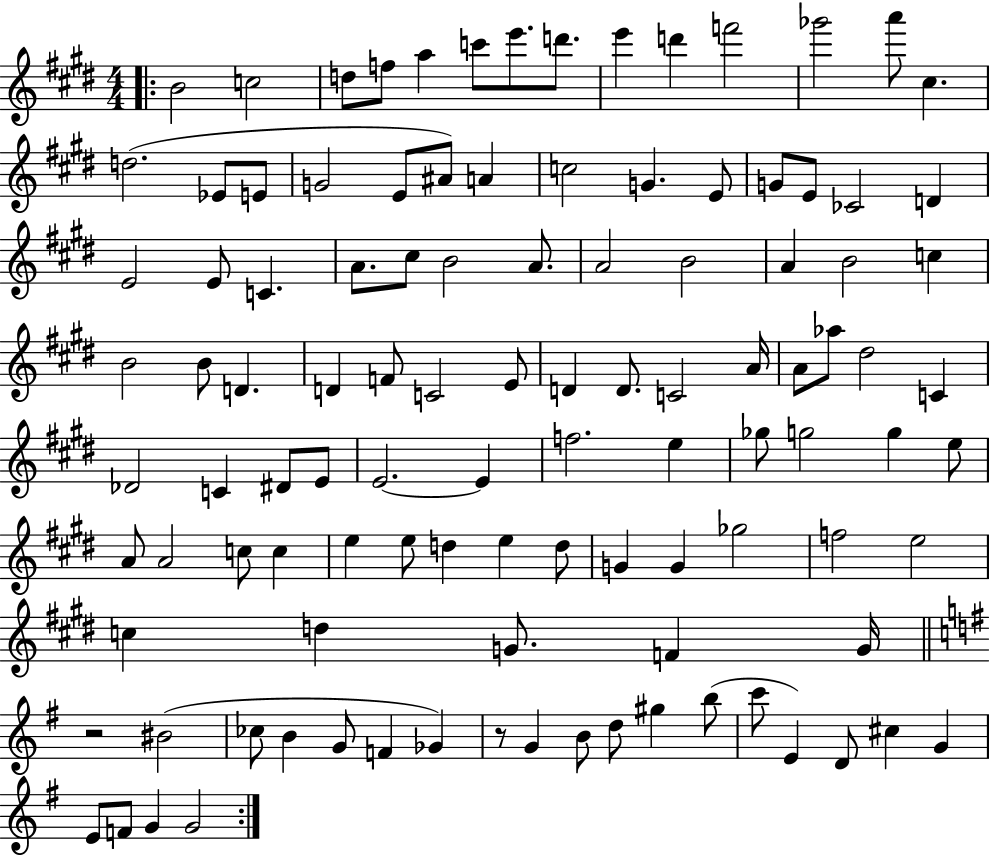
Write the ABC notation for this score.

X:1
T:
M:4/4
L:1/8
K:E
|: B4 =c4 | =d =f a2 =c' e'3/2 =d'3/2 | e'2 =d'2 =f'4 | _g'4 a' c3 |
(=d6 _E =E | =G4 E ^A) =A2 | =c4 =G3 E | =G E _C4 =D2 |
E4 E =C3 | A3/2 c B4 A3/2 | A4 B4 | A2 B4 =c2 |
B4 B =D3 | =D2 =F =C4 E | =D2 =D3/2 =C4 A/2 | A _a d4 =C2 |
_D4 =C2 ^D E | E6- E2 | =f6 e2 | _g =g4 =g2 e |
A A4 =c =c2 | e2 e =d2 e2 =d | =G2 =G2 _g4 | =f4 e4 |
=c2 =d2 =G3/2 =F2 =G/2 ||
K:G
z4 (^B4 | _c B2 G =F2 _G2) | z G2 B d ^g2 (b | c' E2) D ^c2 G2 |
E =F G2 G4 :|